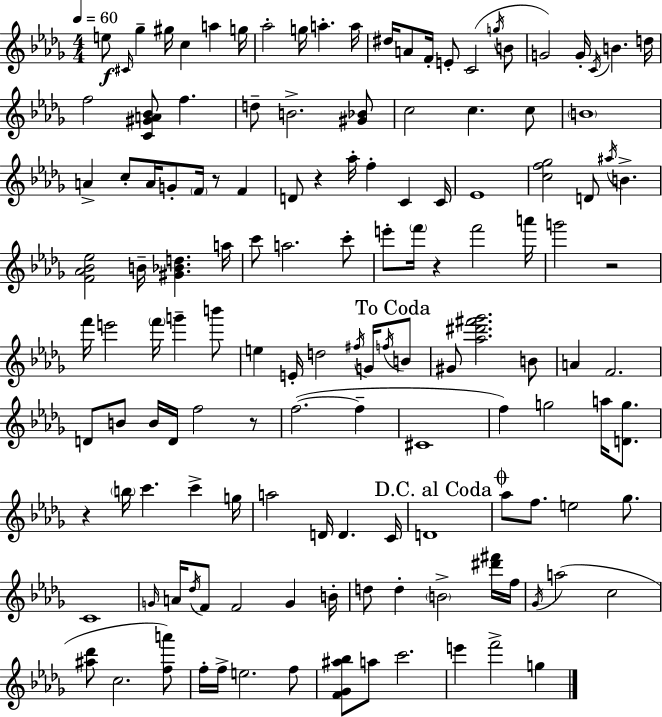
X:1
T:
M:4/4
L:1/8
Q:1/4=60
K:Bbm
!f!=e {^C/2} !tenuto!g2 ^g/2 =c2 =a2 =g/2 | .a4 =g/2 .=a3 =a/2 | ^d/2 =A .F/2 .=E (C4 {/=g/2} =B | =G4) .=G/2 {/C/2} =B3 =d/2 |
f4 [C^G=AB] f3 | !tenuto!=d !accent!=B6 [^G_B] | c4 c3 c | =B8 |
!accent!=A2 .c =A/2 .=G F/2 z F2 | =D z2 .a/2 .f2 C2 C/2 | E8 | [cfg]4 =D {/^a/2} !accent!=B3 |
[FABe]4 !tenuto!=B/2 [^G_B=d]3 =a/2 | c' =a6 .c' | .=e' f'/2 z2 f'4 =a'/2 | =g'4 z4 |
f'/2 =e'4 f'/2 !tenuto!=g'2 =b' | =e2 .=E/2 =d4 {/^f/2} =G/2 {/=f/2} =B "^To Coda"| ^G [a^d'^f'_g']6 =B | =A2 F6 |
=D =B =B/2 =D/2 f4 z | (f6- !tenuto!f2 | ^C8 | f2) =g4 =a/2 [=D=g]3/2 |
z2 =b/2 c'3 !accent!c'2 =g/2 | =a4 =D/2 =D3 C/2 | =D8 "^D.C. al Coda"| !coda!a f3/2 =e4 g3/2 |
C8 | {=G/2} =A/2 {/d/2} F F4 =G2 .=B/2 | =d .=d2 !accent!=B4 [^d'^f']/2 =f/2 | {/G/2} (=a4 c4 |
[^ad'] c6 [f=a']) | .f/2 !accent!f/2 =e6 f | [FG^ab] =a c'6 | =e'2 !accent!f'4 =g2 |]